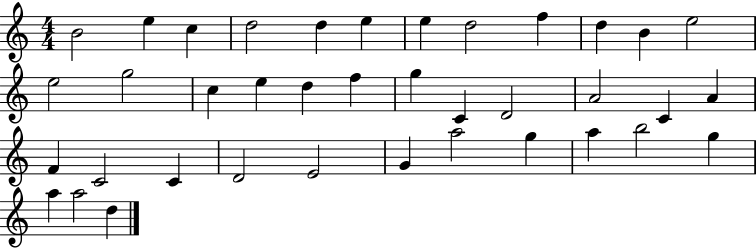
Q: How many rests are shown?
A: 0